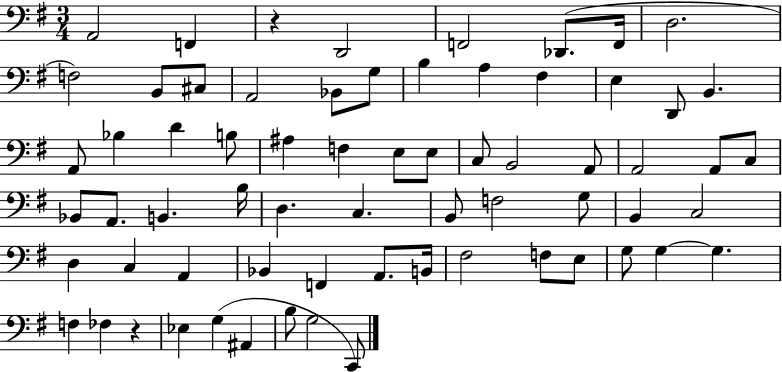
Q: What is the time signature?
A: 3/4